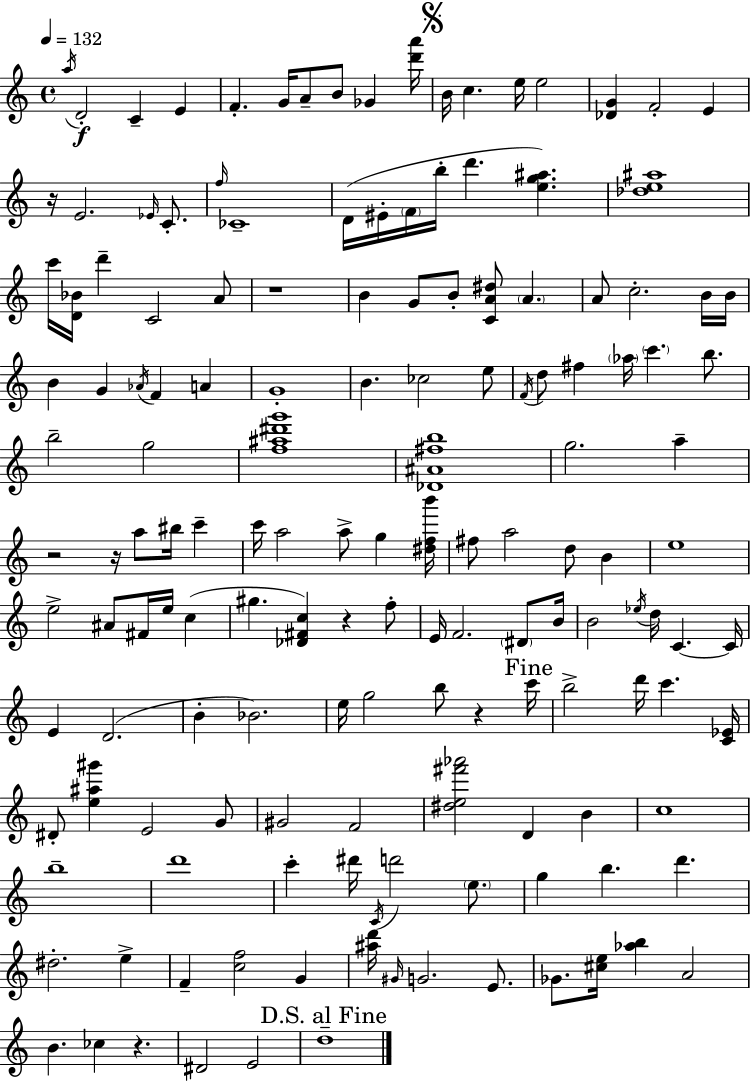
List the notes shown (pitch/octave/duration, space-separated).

{A5/s} D4/h C4/q E4/q F4/q. G4/s A4/e B4/e Gb4/q [D6,A6]/s B4/s C5/q. E5/s E5/h [Db4,G4]/q F4/h E4/q R/s E4/h. {Eb4/s} C4/e. {F5/s} Cb4/w D4/s E#4/s F4/s B5/s D6/q. [E5,G5,A#5]/q. [Db5,E5,A#5]/w C6/s [D4,Bb4]/s D6/q C4/h A4/e R/w B4/q G4/e B4/e [C4,A4,D#5]/e A4/q. A4/e C5/h. B4/s B4/s B4/q G4/q {Ab4/s} F4/q A4/q G4/w B4/q. Cb5/h E5/e {F4/s} D5/e F#5/q Ab5/s C6/q. B5/e. B5/h G5/h [F5,A#5,D#6,G6]/w [Db4,A#4,F#5,B5]/w G5/h. A5/q R/h R/s A5/e B#5/s C6/q C6/s A5/h A5/e G5/q [D#5,F5,B6]/s F#5/e A5/h D5/e B4/q E5/w E5/h A#4/e F#4/s E5/s C5/q G#5/q. [Db4,F#4,C5]/q R/q F5/e E4/s F4/h. D#4/e B4/s B4/h {Eb5/s} D5/s C4/q. C4/s E4/q D4/h. B4/q Bb4/h. E5/s G5/h B5/e R/q C6/s B5/h D6/s C6/q. [C4,Eb4]/s D#4/e [E5,A#5,G#6]/q E4/h G4/e G#4/h F4/h [D#5,E5,F#6,Ab6]/h D4/q B4/q C5/w B5/w D6/w C6/q D#6/s {C4/s} D6/h E5/e. G5/q B5/q. D6/q. D#5/h. E5/q F4/q [C5,F5]/h G4/q [A#5,D6]/s {G#4/s} G4/h. E4/e. Gb4/e. [C#5,E5]/s [Ab5,B5]/q A4/h B4/q. Cb5/q R/q. D#4/h E4/h D5/w